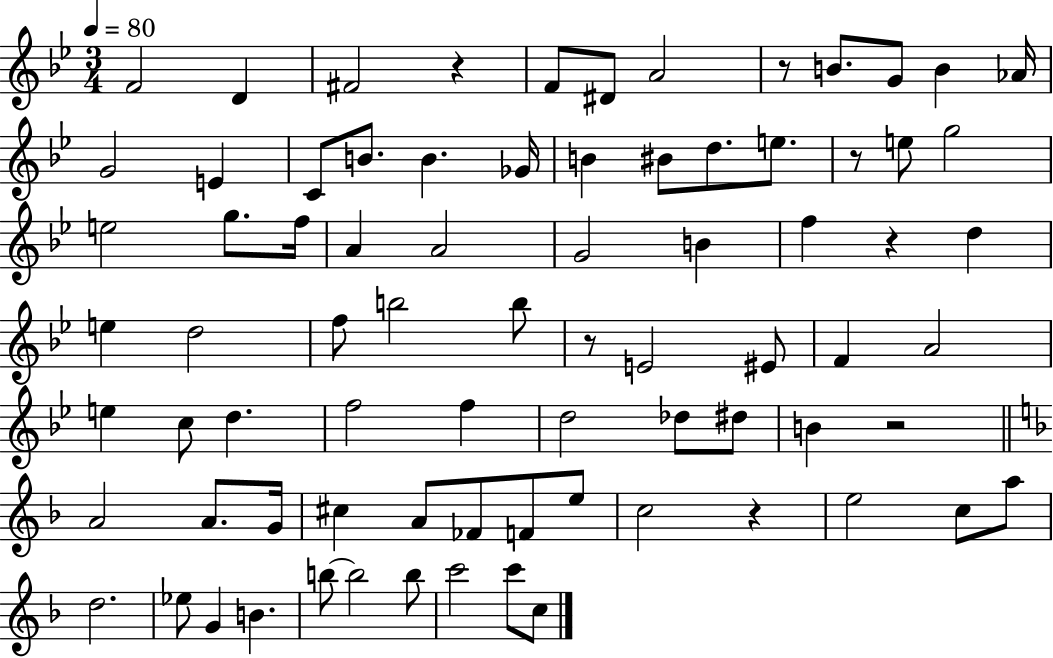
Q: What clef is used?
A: treble